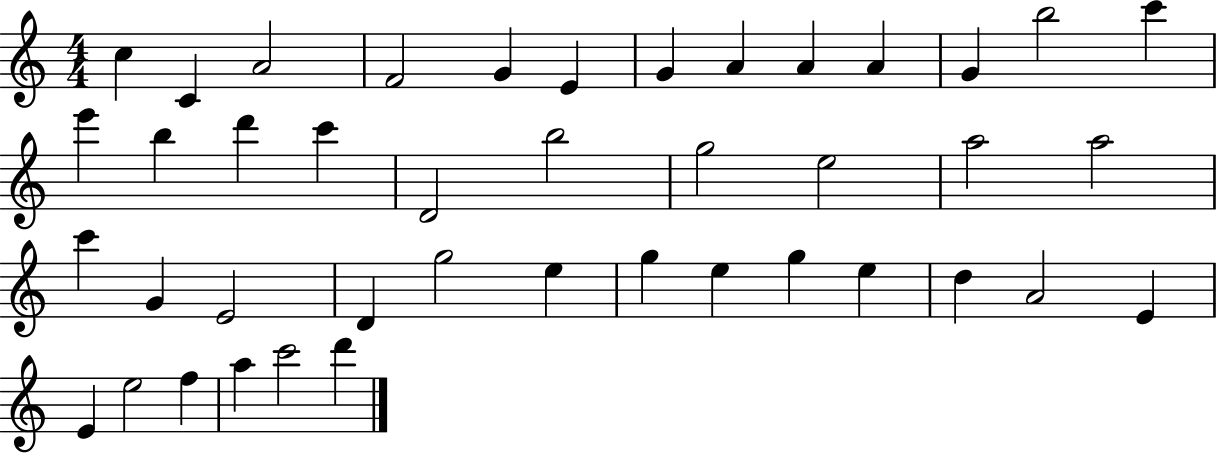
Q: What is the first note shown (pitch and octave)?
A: C5